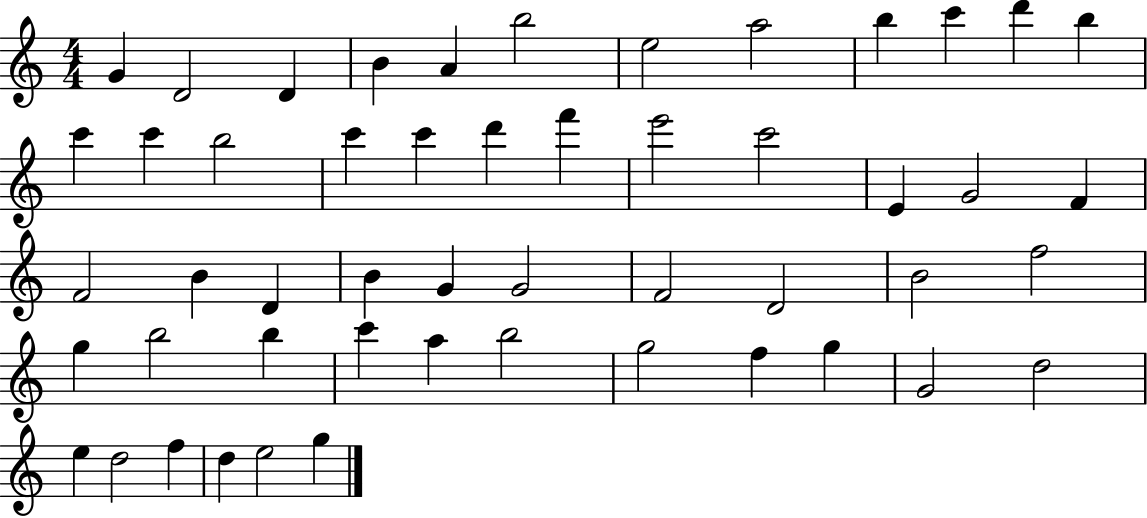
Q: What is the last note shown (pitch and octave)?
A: G5